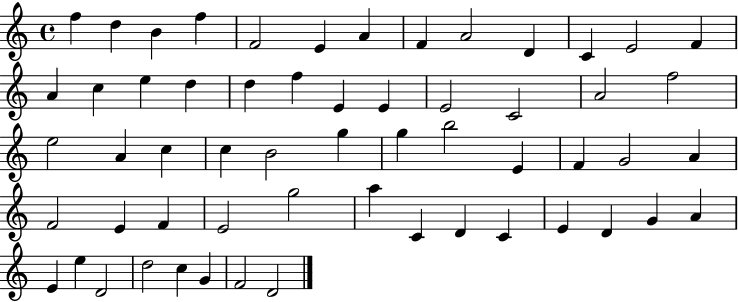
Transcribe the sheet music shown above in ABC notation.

X:1
T:
M:C
L:1/8
K:C
f2 d2 B2 f2 | F4 E2 A2 | F2 A4 D2 | C2 E4 F2 |
A2 c2 e2 d2 | d2 f2 E2 E2 | E4 C4 | A4 f4 |
e4 A2 c2 | c2 B4 g2 | g2 b4 E2 | F2 G4 A2 |
F4 E2 F2 | E4 g4 | a2 C2 D2 C2 | E2 D2 G2 A2 |
E2 e2 D4 | d4 c2 G2 | F4 D4 |]